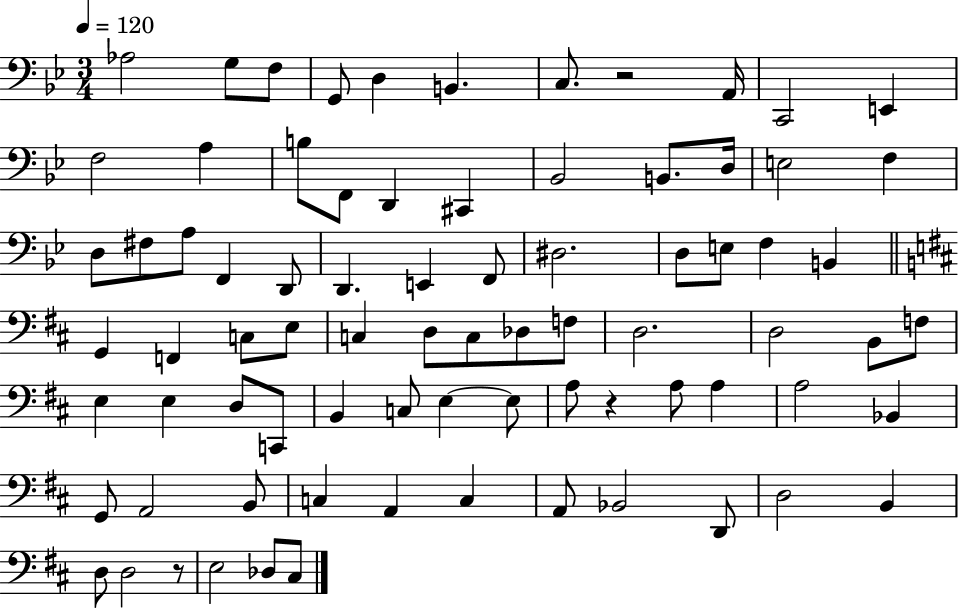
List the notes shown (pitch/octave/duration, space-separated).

Ab3/h G3/e F3/e G2/e D3/q B2/q. C3/e. R/h A2/s C2/h E2/q F3/h A3/q B3/e F2/e D2/q C#2/q Bb2/h B2/e. D3/s E3/h F3/q D3/e F#3/e A3/e F2/q D2/e D2/q. E2/q F2/e D#3/h. D3/e E3/e F3/q B2/q G2/q F2/q C3/e E3/e C3/q D3/e C3/e Db3/e F3/e D3/h. D3/h B2/e F3/e E3/q E3/q D3/e C2/e B2/q C3/e E3/q E3/e A3/e R/q A3/e A3/q A3/h Bb2/q G2/e A2/h B2/e C3/q A2/q C3/q A2/e Bb2/h D2/e D3/h B2/q D3/e D3/h R/e E3/h Db3/e C#3/e